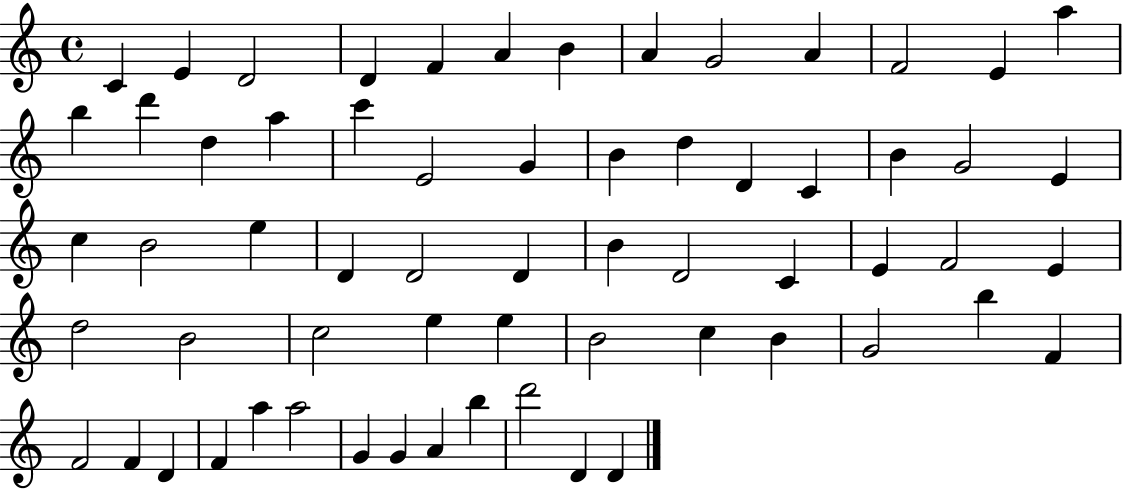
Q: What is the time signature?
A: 4/4